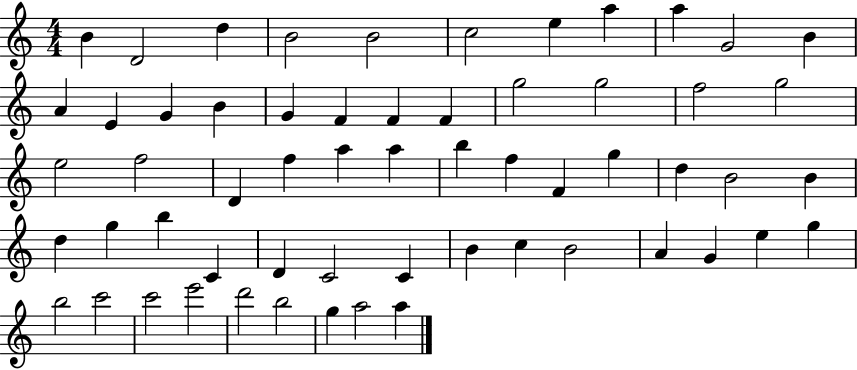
X:1
T:
M:4/4
L:1/8
K:C
B2 D4 d2 | B4 B4 | c4 e2 a2 | a2 G4 B2 |
A2 E2 G2 B2 | G2 F2 F2 F2 | g4 g4 | f4 g4 |
e4 f4 | D2 f2 a2 a2 | b2 f2 F2 g2 | d2 B4 B2 |
d2 g2 b2 C2 | D2 C4 C2 | B2 c2 B4 | A2 G2 e2 g2 |
b4 c'4 | c'4 e'4 | d'4 b4 | g2 a4 a2 |]